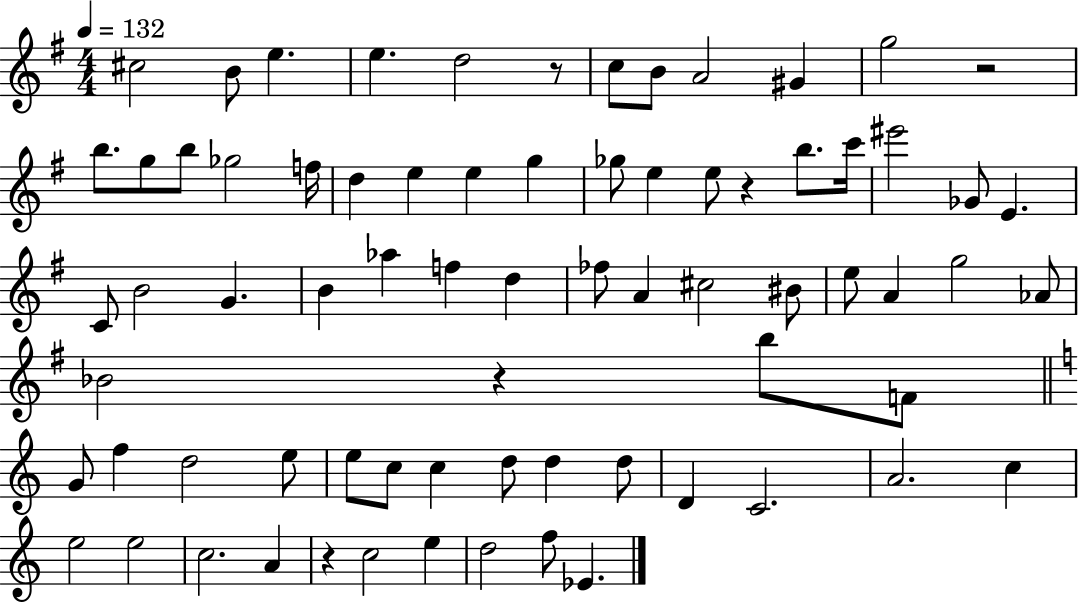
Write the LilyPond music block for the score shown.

{
  \clef treble
  \numericTimeSignature
  \time 4/4
  \key g \major
  \tempo 4 = 132
  cis''2 b'8 e''4. | e''4. d''2 r8 | c''8 b'8 a'2 gis'4 | g''2 r2 | \break b''8. g''8 b''8 ges''2 f''16 | d''4 e''4 e''4 g''4 | ges''8 e''4 e''8 r4 b''8. c'''16 | eis'''2 ges'8 e'4. | \break c'8 b'2 g'4. | b'4 aes''4 f''4 d''4 | fes''8 a'4 cis''2 bis'8 | e''8 a'4 g''2 aes'8 | \break bes'2 r4 b''8 f'8 | \bar "||" \break \key c \major g'8 f''4 d''2 e''8 | e''8 c''8 c''4 d''8 d''4 d''8 | d'4 c'2. | a'2. c''4 | \break e''2 e''2 | c''2. a'4 | r4 c''2 e''4 | d''2 f''8 ees'4. | \break \bar "|."
}